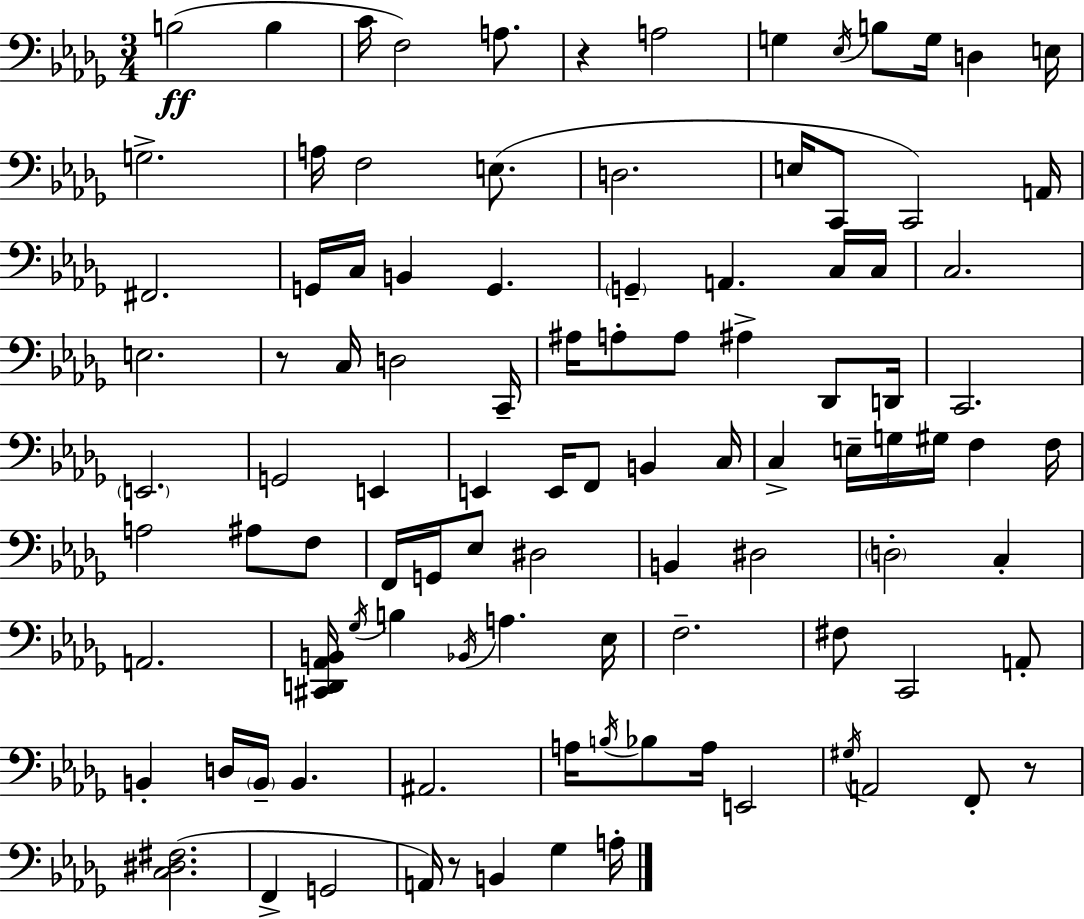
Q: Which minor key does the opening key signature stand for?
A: Bb minor